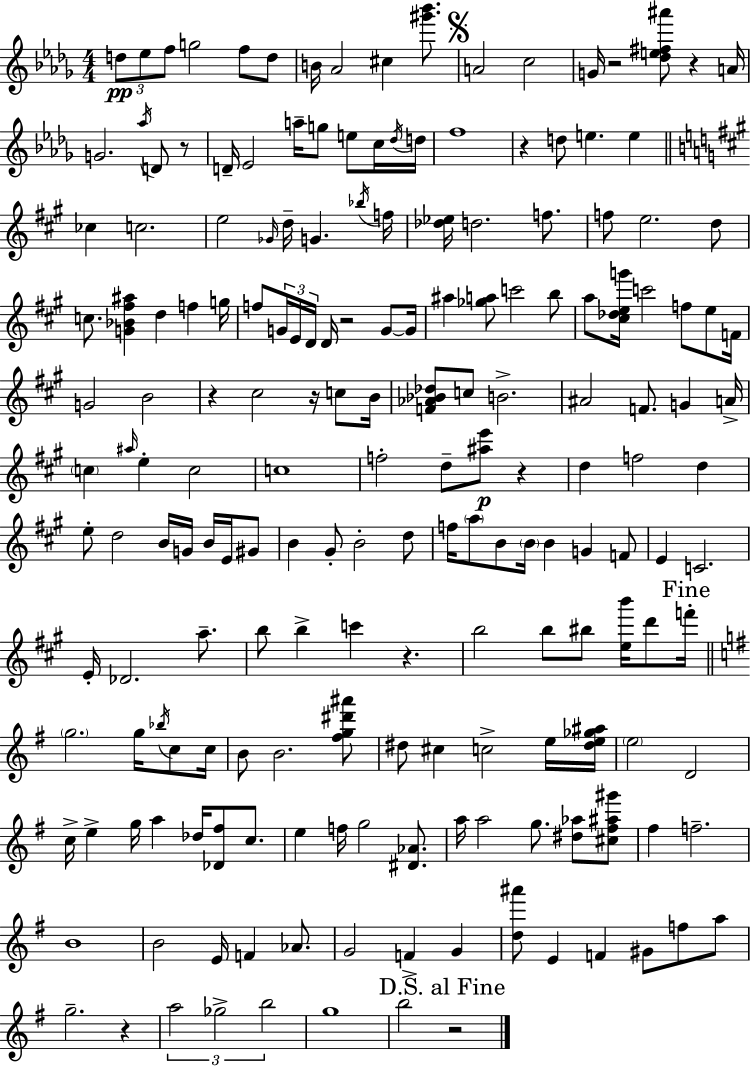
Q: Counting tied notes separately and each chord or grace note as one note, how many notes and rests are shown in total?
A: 185